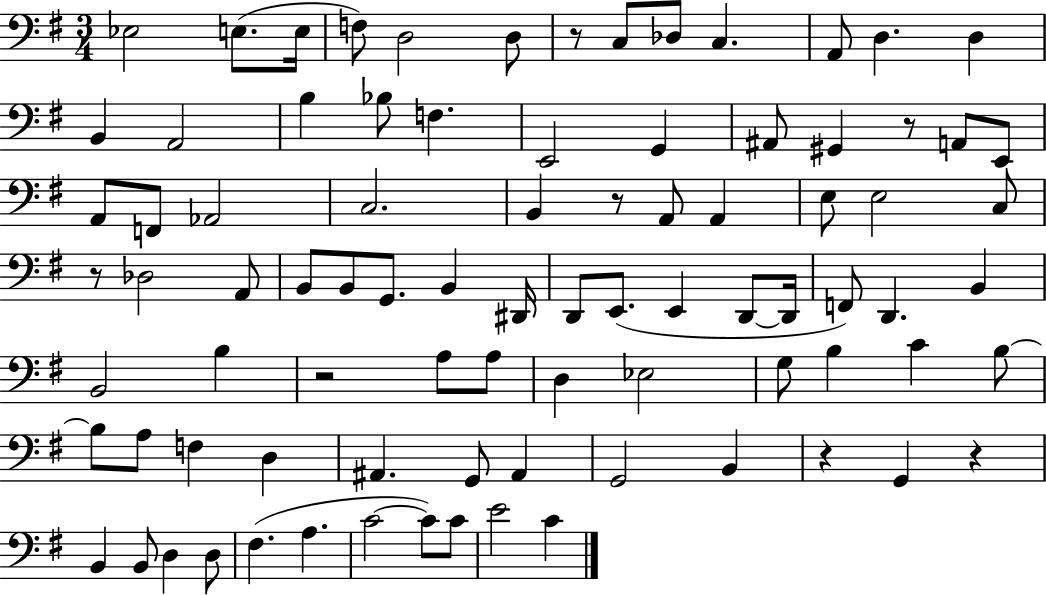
Eb3/h E3/e. E3/s F3/e D3/h D3/e R/e C3/e Db3/e C3/q. A2/e D3/q. D3/q B2/q A2/h B3/q Bb3/e F3/q. E2/h G2/q A#2/e G#2/q R/e A2/e E2/e A2/e F2/e Ab2/h C3/h. B2/q R/e A2/e A2/q E3/e E3/h C3/e R/e Db3/h A2/e B2/e B2/e G2/e. B2/q D#2/s D2/e E2/e. E2/q D2/e D2/s F2/e D2/q. B2/q B2/h B3/q R/h A3/e A3/e D3/q Eb3/h G3/e B3/q C4/q B3/e B3/e A3/e F3/q D3/q A#2/q. G2/e A#2/q G2/h B2/q R/q G2/q R/q B2/q B2/e D3/q D3/e F#3/q. A3/q. C4/h C4/e C4/e E4/h C4/q